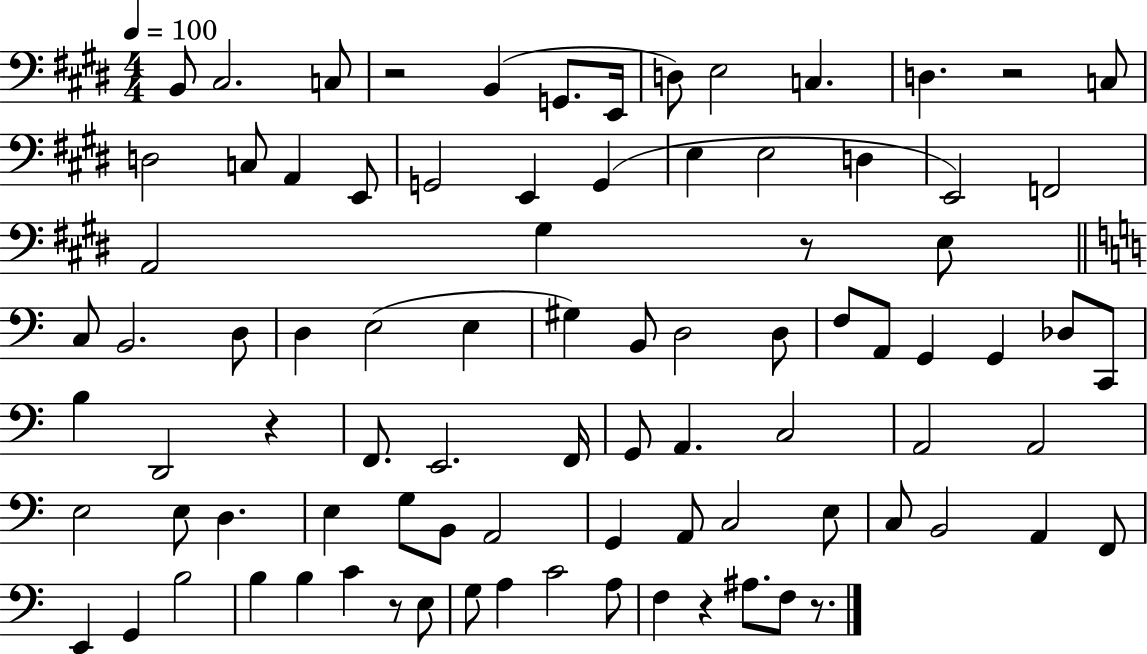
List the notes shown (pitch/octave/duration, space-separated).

B2/e C#3/h. C3/e R/h B2/q G2/e. E2/s D3/e E3/h C3/q. D3/q. R/h C3/e D3/h C3/e A2/q E2/e G2/h E2/q G2/q E3/q E3/h D3/q E2/h F2/h A2/h G#3/q R/e E3/e C3/e B2/h. D3/e D3/q E3/h E3/q G#3/q B2/e D3/h D3/e F3/e A2/e G2/q G2/q Db3/e C2/e B3/q D2/h R/q F2/e. E2/h. F2/s G2/e A2/q. C3/h A2/h A2/h E3/h E3/e D3/q. E3/q G3/e B2/e A2/h G2/q A2/e C3/h E3/e C3/e B2/h A2/q F2/e E2/q G2/q B3/h B3/q B3/q C4/q R/e E3/e G3/e A3/q C4/h A3/e F3/q R/q A#3/e. F3/e R/e.